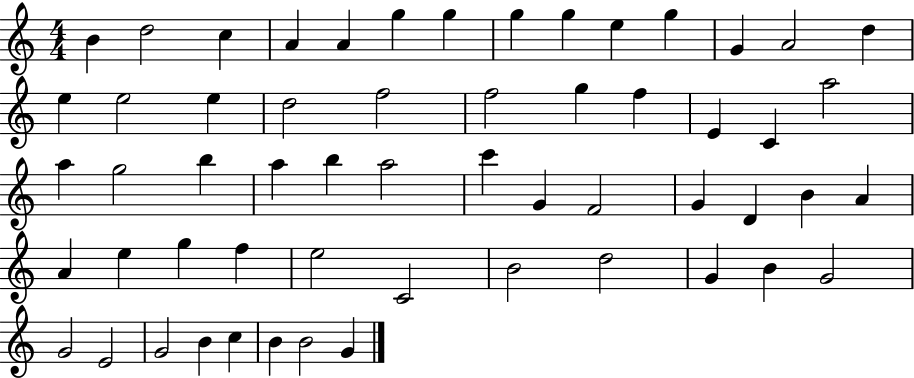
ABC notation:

X:1
T:
M:4/4
L:1/8
K:C
B2 d4 c2 | A2 A2 g2 g2 | g2 g2 e2 g2 | G2 A4 d2 |
e2 e4 e2 | d4 f4 | f4 g2 f2 | E2 C2 a4 |
a2 g4 b2 | a2 b2 a4 | c'2 G2 F4 | G2 D2 B2 A2 |
A2 e2 g2 f2 | e4 C4 | B4 d4 | G2 B2 G4 |
G4 E4 | G4 B2 c2 | B2 B4 G2 |]